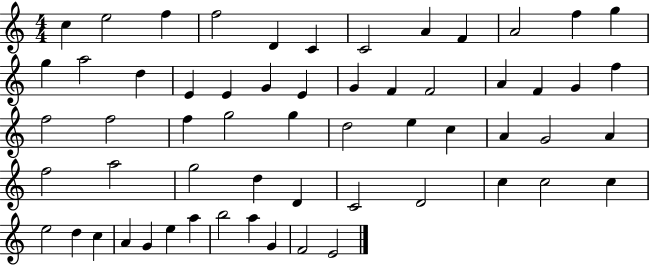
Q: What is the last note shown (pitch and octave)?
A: E4